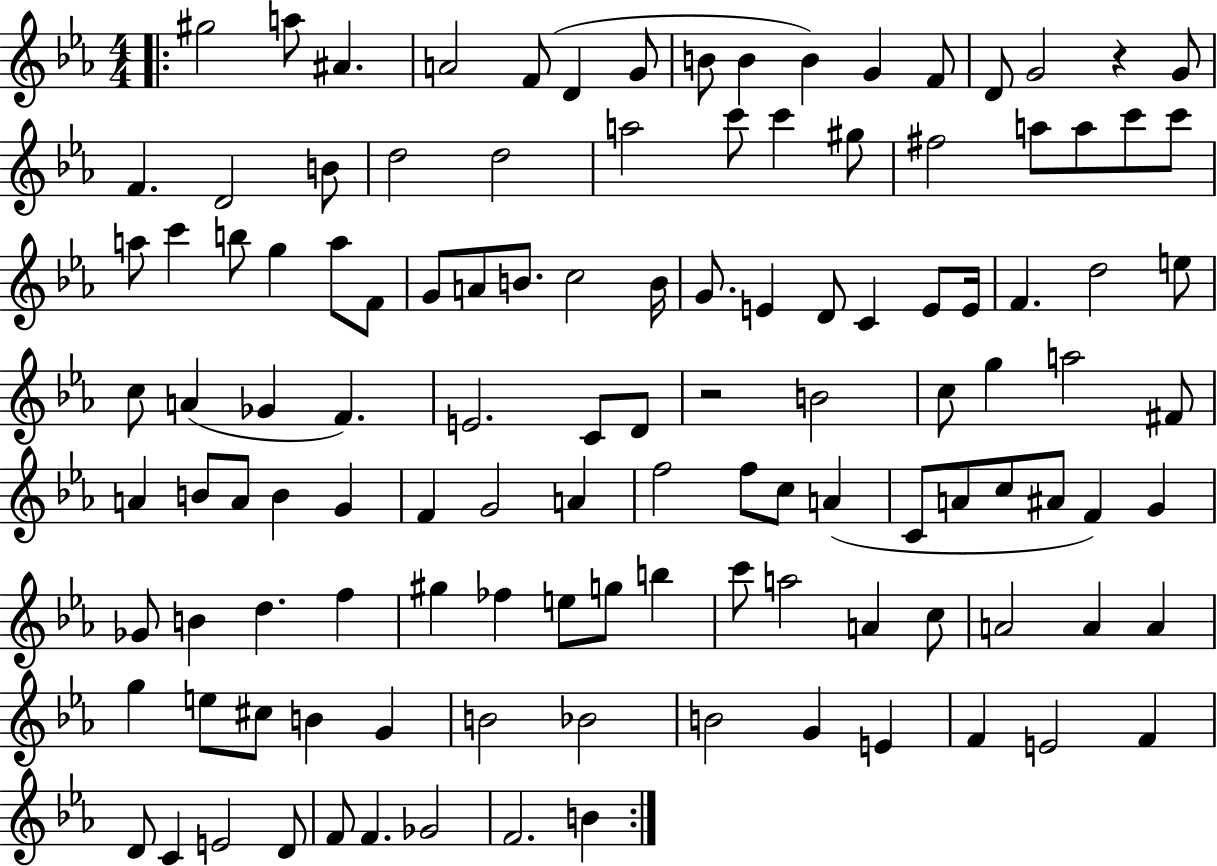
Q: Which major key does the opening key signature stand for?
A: Eb major